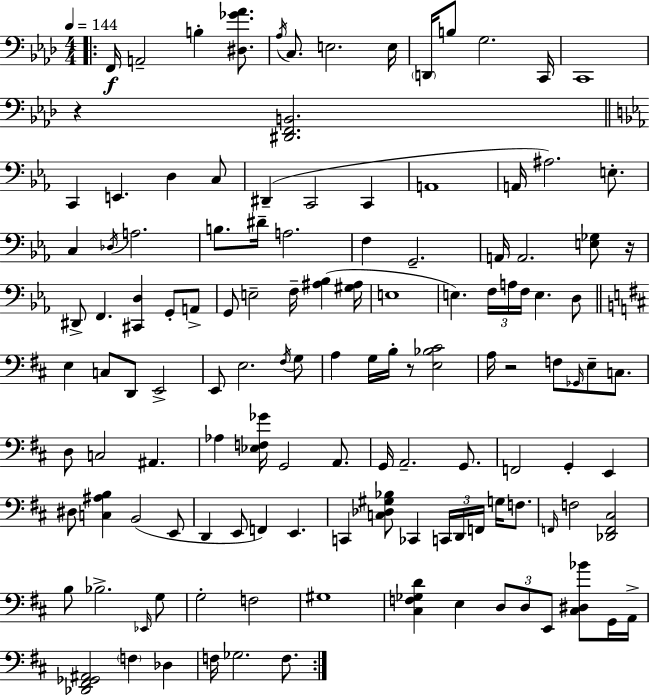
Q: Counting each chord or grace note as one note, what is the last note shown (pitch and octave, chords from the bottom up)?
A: F3